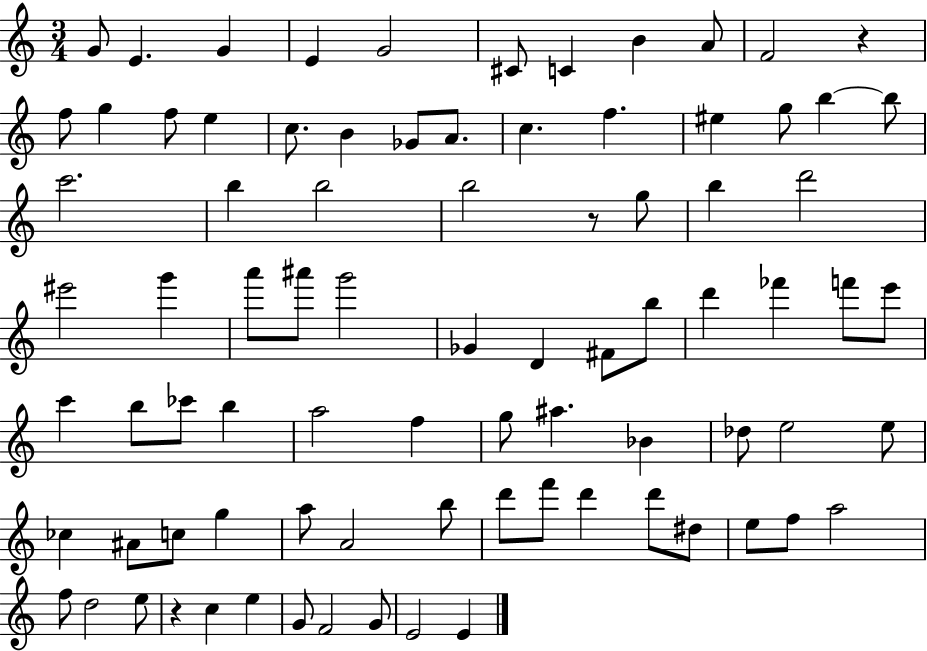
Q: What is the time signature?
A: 3/4